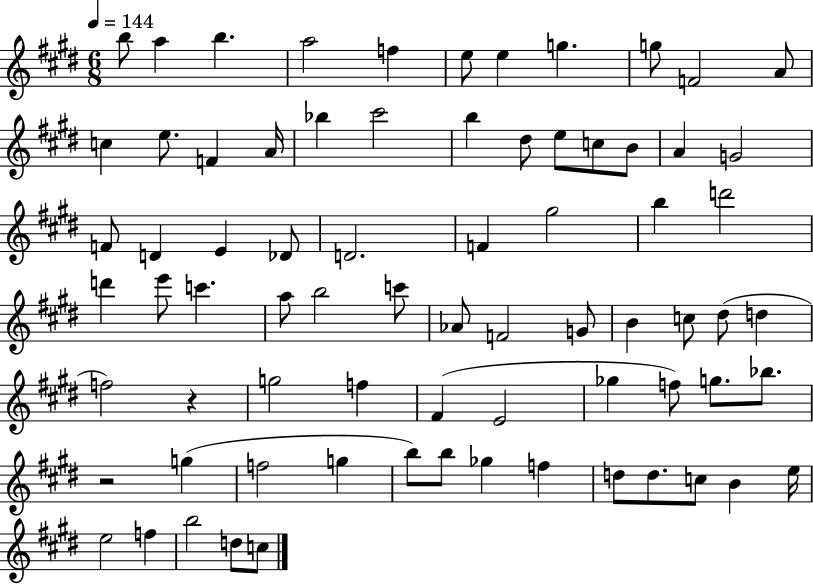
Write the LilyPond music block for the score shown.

{
  \clef treble
  \numericTimeSignature
  \time 6/8
  \key e \major
  \tempo 4 = 144
  b''8 a''4 b''4. | a''2 f''4 | e''8 e''4 g''4. | g''8 f'2 a'8 | \break c''4 e''8. f'4 a'16 | bes''4 cis'''2 | b''4 dis''8 e''8 c''8 b'8 | a'4 g'2 | \break f'8 d'4 e'4 des'8 | d'2. | f'4 gis''2 | b''4 d'''2 | \break d'''4 e'''8 c'''4. | a''8 b''2 c'''8 | aes'8 f'2 g'8 | b'4 c''8 dis''8( d''4 | \break f''2) r4 | g''2 f''4 | fis'4( e'2 | ges''4 f''8) g''8. bes''8. | \break r2 g''4( | f''2 g''4 | b''8) b''8 ges''4 f''4 | d''8 d''8. c''8 b'4 e''16 | \break e''2 f''4 | b''2 d''8 c''8 | \bar "|."
}